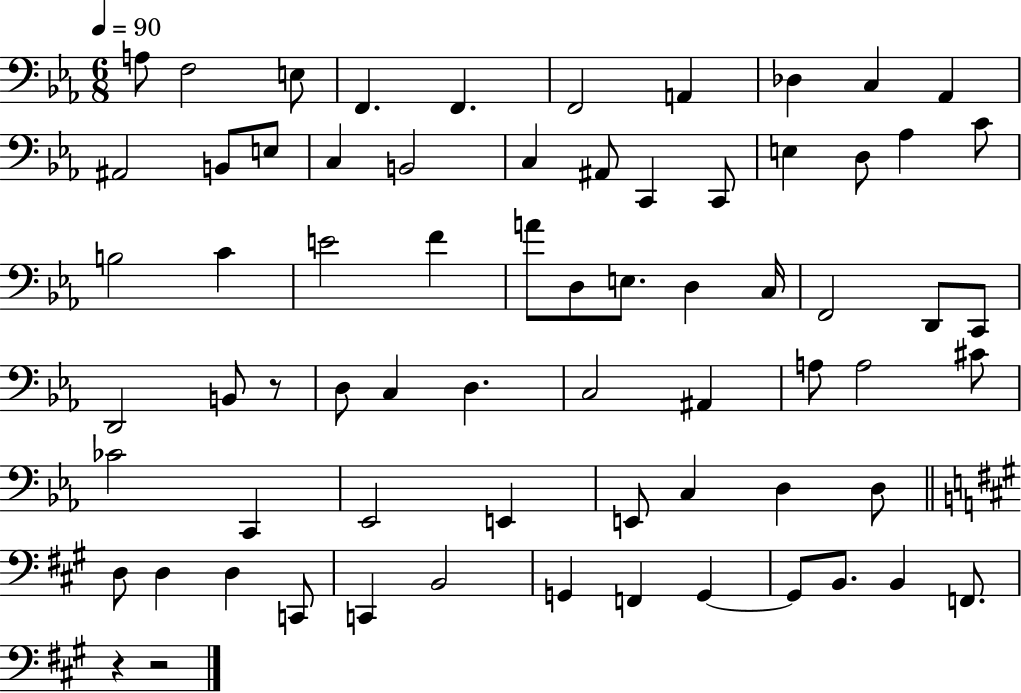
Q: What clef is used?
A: bass